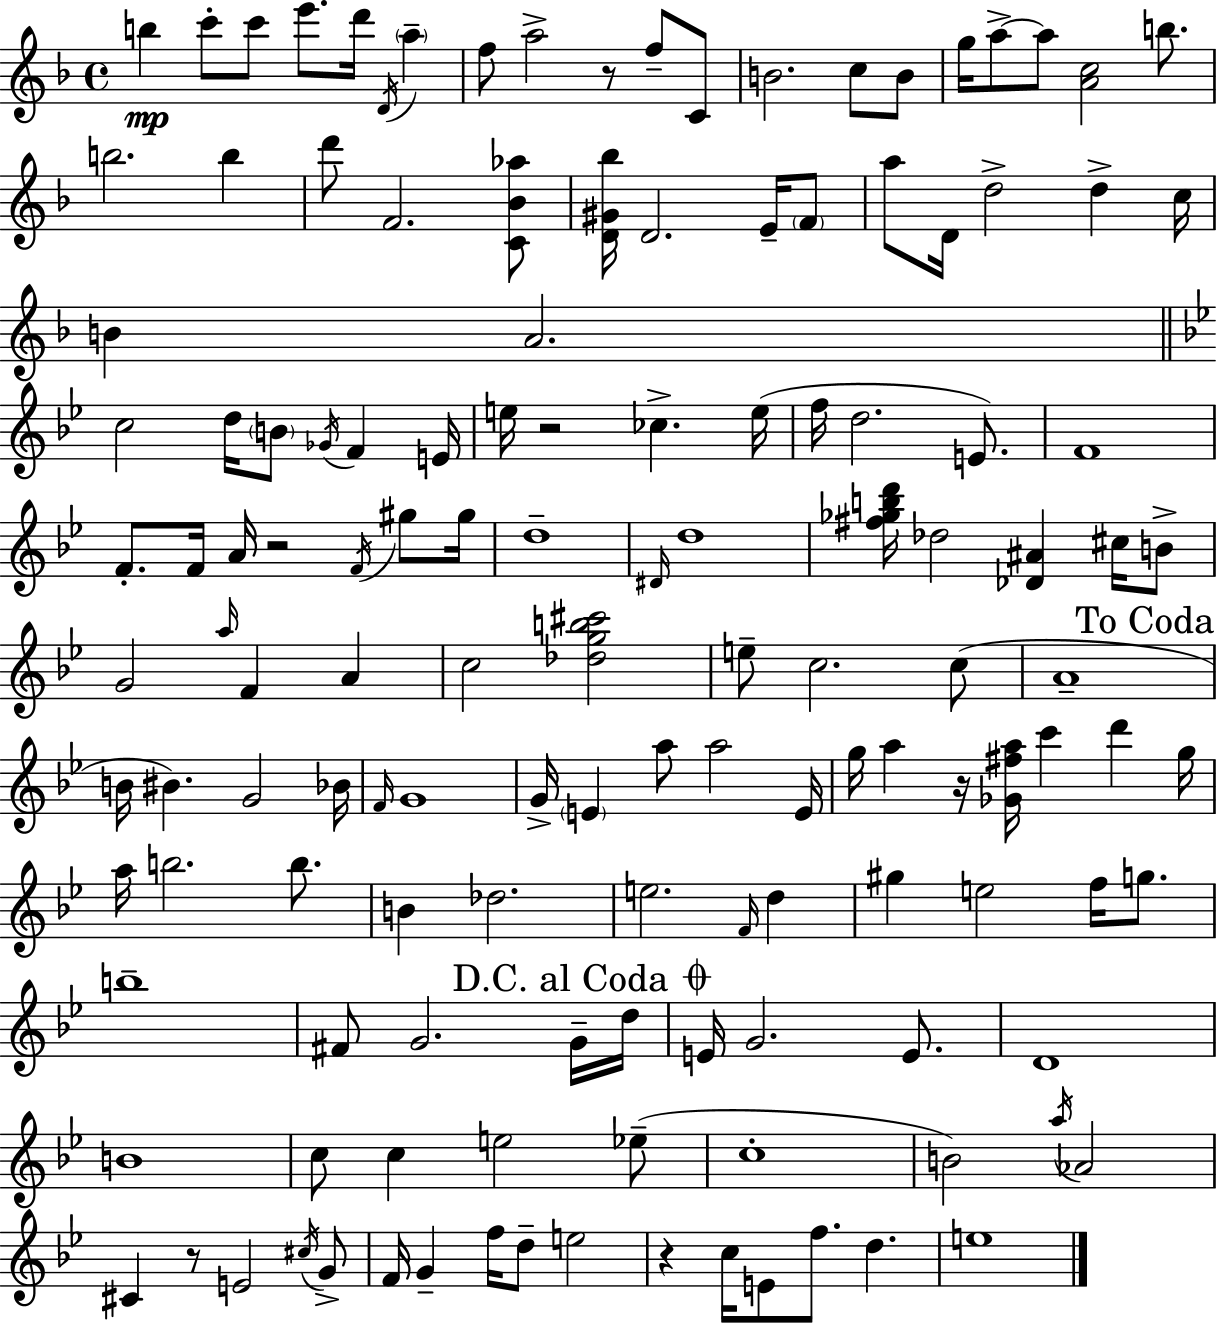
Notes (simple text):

B5/q C6/e C6/e E6/e. D6/s {D4/s} A5/q F5/e A5/h R/e F5/e C4/e B4/h. C5/e B4/e G5/s A5/e A5/e [A4,C5]/h B5/e. B5/h. B5/q D6/e F4/h. [C4,Bb4,Ab5]/e [D4,G#4,Bb5]/s D4/h. E4/s F4/e A5/e D4/s D5/h D5/q C5/s B4/q A4/h. C5/h D5/s B4/e {Gb4/s} F4/q E4/s E5/s R/h Cb5/q. E5/s F5/s D5/h. E4/e. F4/w F4/e. F4/s A4/s R/h {F4/s} G#5/e G#5/s D5/w {D#4/s} D5/w [F#5,Gb5,B5,D6]/s Db5/h [Db4,A#4]/q C#5/s B4/e G4/h {A5/s} F4/q A4/q C5/h [Db5,G5,B5,C#6]/h E5/e C5/h. C5/e A4/w B4/s B#4/q. G4/h Bb4/s {F4/s} G4/w G4/s E4/q A5/e A5/h E4/s G5/s A5/q R/s [Gb4,F#5,A5]/s C6/q D6/q G5/s A5/s B5/h. B5/e. B4/q Db5/h. E5/h. {F4/s} D5/q G#5/q E5/h F5/s G5/e. B5/w F#4/e G4/h. G4/s D5/s E4/s G4/h. E4/e. D4/w B4/w C5/e C5/q E5/h Eb5/e C5/w B4/h {A5/s} Ab4/h C#4/q R/e E4/h {C#5/s} G4/e F4/s G4/q F5/s D5/e E5/h R/q C5/s E4/e F5/e. D5/q. E5/w